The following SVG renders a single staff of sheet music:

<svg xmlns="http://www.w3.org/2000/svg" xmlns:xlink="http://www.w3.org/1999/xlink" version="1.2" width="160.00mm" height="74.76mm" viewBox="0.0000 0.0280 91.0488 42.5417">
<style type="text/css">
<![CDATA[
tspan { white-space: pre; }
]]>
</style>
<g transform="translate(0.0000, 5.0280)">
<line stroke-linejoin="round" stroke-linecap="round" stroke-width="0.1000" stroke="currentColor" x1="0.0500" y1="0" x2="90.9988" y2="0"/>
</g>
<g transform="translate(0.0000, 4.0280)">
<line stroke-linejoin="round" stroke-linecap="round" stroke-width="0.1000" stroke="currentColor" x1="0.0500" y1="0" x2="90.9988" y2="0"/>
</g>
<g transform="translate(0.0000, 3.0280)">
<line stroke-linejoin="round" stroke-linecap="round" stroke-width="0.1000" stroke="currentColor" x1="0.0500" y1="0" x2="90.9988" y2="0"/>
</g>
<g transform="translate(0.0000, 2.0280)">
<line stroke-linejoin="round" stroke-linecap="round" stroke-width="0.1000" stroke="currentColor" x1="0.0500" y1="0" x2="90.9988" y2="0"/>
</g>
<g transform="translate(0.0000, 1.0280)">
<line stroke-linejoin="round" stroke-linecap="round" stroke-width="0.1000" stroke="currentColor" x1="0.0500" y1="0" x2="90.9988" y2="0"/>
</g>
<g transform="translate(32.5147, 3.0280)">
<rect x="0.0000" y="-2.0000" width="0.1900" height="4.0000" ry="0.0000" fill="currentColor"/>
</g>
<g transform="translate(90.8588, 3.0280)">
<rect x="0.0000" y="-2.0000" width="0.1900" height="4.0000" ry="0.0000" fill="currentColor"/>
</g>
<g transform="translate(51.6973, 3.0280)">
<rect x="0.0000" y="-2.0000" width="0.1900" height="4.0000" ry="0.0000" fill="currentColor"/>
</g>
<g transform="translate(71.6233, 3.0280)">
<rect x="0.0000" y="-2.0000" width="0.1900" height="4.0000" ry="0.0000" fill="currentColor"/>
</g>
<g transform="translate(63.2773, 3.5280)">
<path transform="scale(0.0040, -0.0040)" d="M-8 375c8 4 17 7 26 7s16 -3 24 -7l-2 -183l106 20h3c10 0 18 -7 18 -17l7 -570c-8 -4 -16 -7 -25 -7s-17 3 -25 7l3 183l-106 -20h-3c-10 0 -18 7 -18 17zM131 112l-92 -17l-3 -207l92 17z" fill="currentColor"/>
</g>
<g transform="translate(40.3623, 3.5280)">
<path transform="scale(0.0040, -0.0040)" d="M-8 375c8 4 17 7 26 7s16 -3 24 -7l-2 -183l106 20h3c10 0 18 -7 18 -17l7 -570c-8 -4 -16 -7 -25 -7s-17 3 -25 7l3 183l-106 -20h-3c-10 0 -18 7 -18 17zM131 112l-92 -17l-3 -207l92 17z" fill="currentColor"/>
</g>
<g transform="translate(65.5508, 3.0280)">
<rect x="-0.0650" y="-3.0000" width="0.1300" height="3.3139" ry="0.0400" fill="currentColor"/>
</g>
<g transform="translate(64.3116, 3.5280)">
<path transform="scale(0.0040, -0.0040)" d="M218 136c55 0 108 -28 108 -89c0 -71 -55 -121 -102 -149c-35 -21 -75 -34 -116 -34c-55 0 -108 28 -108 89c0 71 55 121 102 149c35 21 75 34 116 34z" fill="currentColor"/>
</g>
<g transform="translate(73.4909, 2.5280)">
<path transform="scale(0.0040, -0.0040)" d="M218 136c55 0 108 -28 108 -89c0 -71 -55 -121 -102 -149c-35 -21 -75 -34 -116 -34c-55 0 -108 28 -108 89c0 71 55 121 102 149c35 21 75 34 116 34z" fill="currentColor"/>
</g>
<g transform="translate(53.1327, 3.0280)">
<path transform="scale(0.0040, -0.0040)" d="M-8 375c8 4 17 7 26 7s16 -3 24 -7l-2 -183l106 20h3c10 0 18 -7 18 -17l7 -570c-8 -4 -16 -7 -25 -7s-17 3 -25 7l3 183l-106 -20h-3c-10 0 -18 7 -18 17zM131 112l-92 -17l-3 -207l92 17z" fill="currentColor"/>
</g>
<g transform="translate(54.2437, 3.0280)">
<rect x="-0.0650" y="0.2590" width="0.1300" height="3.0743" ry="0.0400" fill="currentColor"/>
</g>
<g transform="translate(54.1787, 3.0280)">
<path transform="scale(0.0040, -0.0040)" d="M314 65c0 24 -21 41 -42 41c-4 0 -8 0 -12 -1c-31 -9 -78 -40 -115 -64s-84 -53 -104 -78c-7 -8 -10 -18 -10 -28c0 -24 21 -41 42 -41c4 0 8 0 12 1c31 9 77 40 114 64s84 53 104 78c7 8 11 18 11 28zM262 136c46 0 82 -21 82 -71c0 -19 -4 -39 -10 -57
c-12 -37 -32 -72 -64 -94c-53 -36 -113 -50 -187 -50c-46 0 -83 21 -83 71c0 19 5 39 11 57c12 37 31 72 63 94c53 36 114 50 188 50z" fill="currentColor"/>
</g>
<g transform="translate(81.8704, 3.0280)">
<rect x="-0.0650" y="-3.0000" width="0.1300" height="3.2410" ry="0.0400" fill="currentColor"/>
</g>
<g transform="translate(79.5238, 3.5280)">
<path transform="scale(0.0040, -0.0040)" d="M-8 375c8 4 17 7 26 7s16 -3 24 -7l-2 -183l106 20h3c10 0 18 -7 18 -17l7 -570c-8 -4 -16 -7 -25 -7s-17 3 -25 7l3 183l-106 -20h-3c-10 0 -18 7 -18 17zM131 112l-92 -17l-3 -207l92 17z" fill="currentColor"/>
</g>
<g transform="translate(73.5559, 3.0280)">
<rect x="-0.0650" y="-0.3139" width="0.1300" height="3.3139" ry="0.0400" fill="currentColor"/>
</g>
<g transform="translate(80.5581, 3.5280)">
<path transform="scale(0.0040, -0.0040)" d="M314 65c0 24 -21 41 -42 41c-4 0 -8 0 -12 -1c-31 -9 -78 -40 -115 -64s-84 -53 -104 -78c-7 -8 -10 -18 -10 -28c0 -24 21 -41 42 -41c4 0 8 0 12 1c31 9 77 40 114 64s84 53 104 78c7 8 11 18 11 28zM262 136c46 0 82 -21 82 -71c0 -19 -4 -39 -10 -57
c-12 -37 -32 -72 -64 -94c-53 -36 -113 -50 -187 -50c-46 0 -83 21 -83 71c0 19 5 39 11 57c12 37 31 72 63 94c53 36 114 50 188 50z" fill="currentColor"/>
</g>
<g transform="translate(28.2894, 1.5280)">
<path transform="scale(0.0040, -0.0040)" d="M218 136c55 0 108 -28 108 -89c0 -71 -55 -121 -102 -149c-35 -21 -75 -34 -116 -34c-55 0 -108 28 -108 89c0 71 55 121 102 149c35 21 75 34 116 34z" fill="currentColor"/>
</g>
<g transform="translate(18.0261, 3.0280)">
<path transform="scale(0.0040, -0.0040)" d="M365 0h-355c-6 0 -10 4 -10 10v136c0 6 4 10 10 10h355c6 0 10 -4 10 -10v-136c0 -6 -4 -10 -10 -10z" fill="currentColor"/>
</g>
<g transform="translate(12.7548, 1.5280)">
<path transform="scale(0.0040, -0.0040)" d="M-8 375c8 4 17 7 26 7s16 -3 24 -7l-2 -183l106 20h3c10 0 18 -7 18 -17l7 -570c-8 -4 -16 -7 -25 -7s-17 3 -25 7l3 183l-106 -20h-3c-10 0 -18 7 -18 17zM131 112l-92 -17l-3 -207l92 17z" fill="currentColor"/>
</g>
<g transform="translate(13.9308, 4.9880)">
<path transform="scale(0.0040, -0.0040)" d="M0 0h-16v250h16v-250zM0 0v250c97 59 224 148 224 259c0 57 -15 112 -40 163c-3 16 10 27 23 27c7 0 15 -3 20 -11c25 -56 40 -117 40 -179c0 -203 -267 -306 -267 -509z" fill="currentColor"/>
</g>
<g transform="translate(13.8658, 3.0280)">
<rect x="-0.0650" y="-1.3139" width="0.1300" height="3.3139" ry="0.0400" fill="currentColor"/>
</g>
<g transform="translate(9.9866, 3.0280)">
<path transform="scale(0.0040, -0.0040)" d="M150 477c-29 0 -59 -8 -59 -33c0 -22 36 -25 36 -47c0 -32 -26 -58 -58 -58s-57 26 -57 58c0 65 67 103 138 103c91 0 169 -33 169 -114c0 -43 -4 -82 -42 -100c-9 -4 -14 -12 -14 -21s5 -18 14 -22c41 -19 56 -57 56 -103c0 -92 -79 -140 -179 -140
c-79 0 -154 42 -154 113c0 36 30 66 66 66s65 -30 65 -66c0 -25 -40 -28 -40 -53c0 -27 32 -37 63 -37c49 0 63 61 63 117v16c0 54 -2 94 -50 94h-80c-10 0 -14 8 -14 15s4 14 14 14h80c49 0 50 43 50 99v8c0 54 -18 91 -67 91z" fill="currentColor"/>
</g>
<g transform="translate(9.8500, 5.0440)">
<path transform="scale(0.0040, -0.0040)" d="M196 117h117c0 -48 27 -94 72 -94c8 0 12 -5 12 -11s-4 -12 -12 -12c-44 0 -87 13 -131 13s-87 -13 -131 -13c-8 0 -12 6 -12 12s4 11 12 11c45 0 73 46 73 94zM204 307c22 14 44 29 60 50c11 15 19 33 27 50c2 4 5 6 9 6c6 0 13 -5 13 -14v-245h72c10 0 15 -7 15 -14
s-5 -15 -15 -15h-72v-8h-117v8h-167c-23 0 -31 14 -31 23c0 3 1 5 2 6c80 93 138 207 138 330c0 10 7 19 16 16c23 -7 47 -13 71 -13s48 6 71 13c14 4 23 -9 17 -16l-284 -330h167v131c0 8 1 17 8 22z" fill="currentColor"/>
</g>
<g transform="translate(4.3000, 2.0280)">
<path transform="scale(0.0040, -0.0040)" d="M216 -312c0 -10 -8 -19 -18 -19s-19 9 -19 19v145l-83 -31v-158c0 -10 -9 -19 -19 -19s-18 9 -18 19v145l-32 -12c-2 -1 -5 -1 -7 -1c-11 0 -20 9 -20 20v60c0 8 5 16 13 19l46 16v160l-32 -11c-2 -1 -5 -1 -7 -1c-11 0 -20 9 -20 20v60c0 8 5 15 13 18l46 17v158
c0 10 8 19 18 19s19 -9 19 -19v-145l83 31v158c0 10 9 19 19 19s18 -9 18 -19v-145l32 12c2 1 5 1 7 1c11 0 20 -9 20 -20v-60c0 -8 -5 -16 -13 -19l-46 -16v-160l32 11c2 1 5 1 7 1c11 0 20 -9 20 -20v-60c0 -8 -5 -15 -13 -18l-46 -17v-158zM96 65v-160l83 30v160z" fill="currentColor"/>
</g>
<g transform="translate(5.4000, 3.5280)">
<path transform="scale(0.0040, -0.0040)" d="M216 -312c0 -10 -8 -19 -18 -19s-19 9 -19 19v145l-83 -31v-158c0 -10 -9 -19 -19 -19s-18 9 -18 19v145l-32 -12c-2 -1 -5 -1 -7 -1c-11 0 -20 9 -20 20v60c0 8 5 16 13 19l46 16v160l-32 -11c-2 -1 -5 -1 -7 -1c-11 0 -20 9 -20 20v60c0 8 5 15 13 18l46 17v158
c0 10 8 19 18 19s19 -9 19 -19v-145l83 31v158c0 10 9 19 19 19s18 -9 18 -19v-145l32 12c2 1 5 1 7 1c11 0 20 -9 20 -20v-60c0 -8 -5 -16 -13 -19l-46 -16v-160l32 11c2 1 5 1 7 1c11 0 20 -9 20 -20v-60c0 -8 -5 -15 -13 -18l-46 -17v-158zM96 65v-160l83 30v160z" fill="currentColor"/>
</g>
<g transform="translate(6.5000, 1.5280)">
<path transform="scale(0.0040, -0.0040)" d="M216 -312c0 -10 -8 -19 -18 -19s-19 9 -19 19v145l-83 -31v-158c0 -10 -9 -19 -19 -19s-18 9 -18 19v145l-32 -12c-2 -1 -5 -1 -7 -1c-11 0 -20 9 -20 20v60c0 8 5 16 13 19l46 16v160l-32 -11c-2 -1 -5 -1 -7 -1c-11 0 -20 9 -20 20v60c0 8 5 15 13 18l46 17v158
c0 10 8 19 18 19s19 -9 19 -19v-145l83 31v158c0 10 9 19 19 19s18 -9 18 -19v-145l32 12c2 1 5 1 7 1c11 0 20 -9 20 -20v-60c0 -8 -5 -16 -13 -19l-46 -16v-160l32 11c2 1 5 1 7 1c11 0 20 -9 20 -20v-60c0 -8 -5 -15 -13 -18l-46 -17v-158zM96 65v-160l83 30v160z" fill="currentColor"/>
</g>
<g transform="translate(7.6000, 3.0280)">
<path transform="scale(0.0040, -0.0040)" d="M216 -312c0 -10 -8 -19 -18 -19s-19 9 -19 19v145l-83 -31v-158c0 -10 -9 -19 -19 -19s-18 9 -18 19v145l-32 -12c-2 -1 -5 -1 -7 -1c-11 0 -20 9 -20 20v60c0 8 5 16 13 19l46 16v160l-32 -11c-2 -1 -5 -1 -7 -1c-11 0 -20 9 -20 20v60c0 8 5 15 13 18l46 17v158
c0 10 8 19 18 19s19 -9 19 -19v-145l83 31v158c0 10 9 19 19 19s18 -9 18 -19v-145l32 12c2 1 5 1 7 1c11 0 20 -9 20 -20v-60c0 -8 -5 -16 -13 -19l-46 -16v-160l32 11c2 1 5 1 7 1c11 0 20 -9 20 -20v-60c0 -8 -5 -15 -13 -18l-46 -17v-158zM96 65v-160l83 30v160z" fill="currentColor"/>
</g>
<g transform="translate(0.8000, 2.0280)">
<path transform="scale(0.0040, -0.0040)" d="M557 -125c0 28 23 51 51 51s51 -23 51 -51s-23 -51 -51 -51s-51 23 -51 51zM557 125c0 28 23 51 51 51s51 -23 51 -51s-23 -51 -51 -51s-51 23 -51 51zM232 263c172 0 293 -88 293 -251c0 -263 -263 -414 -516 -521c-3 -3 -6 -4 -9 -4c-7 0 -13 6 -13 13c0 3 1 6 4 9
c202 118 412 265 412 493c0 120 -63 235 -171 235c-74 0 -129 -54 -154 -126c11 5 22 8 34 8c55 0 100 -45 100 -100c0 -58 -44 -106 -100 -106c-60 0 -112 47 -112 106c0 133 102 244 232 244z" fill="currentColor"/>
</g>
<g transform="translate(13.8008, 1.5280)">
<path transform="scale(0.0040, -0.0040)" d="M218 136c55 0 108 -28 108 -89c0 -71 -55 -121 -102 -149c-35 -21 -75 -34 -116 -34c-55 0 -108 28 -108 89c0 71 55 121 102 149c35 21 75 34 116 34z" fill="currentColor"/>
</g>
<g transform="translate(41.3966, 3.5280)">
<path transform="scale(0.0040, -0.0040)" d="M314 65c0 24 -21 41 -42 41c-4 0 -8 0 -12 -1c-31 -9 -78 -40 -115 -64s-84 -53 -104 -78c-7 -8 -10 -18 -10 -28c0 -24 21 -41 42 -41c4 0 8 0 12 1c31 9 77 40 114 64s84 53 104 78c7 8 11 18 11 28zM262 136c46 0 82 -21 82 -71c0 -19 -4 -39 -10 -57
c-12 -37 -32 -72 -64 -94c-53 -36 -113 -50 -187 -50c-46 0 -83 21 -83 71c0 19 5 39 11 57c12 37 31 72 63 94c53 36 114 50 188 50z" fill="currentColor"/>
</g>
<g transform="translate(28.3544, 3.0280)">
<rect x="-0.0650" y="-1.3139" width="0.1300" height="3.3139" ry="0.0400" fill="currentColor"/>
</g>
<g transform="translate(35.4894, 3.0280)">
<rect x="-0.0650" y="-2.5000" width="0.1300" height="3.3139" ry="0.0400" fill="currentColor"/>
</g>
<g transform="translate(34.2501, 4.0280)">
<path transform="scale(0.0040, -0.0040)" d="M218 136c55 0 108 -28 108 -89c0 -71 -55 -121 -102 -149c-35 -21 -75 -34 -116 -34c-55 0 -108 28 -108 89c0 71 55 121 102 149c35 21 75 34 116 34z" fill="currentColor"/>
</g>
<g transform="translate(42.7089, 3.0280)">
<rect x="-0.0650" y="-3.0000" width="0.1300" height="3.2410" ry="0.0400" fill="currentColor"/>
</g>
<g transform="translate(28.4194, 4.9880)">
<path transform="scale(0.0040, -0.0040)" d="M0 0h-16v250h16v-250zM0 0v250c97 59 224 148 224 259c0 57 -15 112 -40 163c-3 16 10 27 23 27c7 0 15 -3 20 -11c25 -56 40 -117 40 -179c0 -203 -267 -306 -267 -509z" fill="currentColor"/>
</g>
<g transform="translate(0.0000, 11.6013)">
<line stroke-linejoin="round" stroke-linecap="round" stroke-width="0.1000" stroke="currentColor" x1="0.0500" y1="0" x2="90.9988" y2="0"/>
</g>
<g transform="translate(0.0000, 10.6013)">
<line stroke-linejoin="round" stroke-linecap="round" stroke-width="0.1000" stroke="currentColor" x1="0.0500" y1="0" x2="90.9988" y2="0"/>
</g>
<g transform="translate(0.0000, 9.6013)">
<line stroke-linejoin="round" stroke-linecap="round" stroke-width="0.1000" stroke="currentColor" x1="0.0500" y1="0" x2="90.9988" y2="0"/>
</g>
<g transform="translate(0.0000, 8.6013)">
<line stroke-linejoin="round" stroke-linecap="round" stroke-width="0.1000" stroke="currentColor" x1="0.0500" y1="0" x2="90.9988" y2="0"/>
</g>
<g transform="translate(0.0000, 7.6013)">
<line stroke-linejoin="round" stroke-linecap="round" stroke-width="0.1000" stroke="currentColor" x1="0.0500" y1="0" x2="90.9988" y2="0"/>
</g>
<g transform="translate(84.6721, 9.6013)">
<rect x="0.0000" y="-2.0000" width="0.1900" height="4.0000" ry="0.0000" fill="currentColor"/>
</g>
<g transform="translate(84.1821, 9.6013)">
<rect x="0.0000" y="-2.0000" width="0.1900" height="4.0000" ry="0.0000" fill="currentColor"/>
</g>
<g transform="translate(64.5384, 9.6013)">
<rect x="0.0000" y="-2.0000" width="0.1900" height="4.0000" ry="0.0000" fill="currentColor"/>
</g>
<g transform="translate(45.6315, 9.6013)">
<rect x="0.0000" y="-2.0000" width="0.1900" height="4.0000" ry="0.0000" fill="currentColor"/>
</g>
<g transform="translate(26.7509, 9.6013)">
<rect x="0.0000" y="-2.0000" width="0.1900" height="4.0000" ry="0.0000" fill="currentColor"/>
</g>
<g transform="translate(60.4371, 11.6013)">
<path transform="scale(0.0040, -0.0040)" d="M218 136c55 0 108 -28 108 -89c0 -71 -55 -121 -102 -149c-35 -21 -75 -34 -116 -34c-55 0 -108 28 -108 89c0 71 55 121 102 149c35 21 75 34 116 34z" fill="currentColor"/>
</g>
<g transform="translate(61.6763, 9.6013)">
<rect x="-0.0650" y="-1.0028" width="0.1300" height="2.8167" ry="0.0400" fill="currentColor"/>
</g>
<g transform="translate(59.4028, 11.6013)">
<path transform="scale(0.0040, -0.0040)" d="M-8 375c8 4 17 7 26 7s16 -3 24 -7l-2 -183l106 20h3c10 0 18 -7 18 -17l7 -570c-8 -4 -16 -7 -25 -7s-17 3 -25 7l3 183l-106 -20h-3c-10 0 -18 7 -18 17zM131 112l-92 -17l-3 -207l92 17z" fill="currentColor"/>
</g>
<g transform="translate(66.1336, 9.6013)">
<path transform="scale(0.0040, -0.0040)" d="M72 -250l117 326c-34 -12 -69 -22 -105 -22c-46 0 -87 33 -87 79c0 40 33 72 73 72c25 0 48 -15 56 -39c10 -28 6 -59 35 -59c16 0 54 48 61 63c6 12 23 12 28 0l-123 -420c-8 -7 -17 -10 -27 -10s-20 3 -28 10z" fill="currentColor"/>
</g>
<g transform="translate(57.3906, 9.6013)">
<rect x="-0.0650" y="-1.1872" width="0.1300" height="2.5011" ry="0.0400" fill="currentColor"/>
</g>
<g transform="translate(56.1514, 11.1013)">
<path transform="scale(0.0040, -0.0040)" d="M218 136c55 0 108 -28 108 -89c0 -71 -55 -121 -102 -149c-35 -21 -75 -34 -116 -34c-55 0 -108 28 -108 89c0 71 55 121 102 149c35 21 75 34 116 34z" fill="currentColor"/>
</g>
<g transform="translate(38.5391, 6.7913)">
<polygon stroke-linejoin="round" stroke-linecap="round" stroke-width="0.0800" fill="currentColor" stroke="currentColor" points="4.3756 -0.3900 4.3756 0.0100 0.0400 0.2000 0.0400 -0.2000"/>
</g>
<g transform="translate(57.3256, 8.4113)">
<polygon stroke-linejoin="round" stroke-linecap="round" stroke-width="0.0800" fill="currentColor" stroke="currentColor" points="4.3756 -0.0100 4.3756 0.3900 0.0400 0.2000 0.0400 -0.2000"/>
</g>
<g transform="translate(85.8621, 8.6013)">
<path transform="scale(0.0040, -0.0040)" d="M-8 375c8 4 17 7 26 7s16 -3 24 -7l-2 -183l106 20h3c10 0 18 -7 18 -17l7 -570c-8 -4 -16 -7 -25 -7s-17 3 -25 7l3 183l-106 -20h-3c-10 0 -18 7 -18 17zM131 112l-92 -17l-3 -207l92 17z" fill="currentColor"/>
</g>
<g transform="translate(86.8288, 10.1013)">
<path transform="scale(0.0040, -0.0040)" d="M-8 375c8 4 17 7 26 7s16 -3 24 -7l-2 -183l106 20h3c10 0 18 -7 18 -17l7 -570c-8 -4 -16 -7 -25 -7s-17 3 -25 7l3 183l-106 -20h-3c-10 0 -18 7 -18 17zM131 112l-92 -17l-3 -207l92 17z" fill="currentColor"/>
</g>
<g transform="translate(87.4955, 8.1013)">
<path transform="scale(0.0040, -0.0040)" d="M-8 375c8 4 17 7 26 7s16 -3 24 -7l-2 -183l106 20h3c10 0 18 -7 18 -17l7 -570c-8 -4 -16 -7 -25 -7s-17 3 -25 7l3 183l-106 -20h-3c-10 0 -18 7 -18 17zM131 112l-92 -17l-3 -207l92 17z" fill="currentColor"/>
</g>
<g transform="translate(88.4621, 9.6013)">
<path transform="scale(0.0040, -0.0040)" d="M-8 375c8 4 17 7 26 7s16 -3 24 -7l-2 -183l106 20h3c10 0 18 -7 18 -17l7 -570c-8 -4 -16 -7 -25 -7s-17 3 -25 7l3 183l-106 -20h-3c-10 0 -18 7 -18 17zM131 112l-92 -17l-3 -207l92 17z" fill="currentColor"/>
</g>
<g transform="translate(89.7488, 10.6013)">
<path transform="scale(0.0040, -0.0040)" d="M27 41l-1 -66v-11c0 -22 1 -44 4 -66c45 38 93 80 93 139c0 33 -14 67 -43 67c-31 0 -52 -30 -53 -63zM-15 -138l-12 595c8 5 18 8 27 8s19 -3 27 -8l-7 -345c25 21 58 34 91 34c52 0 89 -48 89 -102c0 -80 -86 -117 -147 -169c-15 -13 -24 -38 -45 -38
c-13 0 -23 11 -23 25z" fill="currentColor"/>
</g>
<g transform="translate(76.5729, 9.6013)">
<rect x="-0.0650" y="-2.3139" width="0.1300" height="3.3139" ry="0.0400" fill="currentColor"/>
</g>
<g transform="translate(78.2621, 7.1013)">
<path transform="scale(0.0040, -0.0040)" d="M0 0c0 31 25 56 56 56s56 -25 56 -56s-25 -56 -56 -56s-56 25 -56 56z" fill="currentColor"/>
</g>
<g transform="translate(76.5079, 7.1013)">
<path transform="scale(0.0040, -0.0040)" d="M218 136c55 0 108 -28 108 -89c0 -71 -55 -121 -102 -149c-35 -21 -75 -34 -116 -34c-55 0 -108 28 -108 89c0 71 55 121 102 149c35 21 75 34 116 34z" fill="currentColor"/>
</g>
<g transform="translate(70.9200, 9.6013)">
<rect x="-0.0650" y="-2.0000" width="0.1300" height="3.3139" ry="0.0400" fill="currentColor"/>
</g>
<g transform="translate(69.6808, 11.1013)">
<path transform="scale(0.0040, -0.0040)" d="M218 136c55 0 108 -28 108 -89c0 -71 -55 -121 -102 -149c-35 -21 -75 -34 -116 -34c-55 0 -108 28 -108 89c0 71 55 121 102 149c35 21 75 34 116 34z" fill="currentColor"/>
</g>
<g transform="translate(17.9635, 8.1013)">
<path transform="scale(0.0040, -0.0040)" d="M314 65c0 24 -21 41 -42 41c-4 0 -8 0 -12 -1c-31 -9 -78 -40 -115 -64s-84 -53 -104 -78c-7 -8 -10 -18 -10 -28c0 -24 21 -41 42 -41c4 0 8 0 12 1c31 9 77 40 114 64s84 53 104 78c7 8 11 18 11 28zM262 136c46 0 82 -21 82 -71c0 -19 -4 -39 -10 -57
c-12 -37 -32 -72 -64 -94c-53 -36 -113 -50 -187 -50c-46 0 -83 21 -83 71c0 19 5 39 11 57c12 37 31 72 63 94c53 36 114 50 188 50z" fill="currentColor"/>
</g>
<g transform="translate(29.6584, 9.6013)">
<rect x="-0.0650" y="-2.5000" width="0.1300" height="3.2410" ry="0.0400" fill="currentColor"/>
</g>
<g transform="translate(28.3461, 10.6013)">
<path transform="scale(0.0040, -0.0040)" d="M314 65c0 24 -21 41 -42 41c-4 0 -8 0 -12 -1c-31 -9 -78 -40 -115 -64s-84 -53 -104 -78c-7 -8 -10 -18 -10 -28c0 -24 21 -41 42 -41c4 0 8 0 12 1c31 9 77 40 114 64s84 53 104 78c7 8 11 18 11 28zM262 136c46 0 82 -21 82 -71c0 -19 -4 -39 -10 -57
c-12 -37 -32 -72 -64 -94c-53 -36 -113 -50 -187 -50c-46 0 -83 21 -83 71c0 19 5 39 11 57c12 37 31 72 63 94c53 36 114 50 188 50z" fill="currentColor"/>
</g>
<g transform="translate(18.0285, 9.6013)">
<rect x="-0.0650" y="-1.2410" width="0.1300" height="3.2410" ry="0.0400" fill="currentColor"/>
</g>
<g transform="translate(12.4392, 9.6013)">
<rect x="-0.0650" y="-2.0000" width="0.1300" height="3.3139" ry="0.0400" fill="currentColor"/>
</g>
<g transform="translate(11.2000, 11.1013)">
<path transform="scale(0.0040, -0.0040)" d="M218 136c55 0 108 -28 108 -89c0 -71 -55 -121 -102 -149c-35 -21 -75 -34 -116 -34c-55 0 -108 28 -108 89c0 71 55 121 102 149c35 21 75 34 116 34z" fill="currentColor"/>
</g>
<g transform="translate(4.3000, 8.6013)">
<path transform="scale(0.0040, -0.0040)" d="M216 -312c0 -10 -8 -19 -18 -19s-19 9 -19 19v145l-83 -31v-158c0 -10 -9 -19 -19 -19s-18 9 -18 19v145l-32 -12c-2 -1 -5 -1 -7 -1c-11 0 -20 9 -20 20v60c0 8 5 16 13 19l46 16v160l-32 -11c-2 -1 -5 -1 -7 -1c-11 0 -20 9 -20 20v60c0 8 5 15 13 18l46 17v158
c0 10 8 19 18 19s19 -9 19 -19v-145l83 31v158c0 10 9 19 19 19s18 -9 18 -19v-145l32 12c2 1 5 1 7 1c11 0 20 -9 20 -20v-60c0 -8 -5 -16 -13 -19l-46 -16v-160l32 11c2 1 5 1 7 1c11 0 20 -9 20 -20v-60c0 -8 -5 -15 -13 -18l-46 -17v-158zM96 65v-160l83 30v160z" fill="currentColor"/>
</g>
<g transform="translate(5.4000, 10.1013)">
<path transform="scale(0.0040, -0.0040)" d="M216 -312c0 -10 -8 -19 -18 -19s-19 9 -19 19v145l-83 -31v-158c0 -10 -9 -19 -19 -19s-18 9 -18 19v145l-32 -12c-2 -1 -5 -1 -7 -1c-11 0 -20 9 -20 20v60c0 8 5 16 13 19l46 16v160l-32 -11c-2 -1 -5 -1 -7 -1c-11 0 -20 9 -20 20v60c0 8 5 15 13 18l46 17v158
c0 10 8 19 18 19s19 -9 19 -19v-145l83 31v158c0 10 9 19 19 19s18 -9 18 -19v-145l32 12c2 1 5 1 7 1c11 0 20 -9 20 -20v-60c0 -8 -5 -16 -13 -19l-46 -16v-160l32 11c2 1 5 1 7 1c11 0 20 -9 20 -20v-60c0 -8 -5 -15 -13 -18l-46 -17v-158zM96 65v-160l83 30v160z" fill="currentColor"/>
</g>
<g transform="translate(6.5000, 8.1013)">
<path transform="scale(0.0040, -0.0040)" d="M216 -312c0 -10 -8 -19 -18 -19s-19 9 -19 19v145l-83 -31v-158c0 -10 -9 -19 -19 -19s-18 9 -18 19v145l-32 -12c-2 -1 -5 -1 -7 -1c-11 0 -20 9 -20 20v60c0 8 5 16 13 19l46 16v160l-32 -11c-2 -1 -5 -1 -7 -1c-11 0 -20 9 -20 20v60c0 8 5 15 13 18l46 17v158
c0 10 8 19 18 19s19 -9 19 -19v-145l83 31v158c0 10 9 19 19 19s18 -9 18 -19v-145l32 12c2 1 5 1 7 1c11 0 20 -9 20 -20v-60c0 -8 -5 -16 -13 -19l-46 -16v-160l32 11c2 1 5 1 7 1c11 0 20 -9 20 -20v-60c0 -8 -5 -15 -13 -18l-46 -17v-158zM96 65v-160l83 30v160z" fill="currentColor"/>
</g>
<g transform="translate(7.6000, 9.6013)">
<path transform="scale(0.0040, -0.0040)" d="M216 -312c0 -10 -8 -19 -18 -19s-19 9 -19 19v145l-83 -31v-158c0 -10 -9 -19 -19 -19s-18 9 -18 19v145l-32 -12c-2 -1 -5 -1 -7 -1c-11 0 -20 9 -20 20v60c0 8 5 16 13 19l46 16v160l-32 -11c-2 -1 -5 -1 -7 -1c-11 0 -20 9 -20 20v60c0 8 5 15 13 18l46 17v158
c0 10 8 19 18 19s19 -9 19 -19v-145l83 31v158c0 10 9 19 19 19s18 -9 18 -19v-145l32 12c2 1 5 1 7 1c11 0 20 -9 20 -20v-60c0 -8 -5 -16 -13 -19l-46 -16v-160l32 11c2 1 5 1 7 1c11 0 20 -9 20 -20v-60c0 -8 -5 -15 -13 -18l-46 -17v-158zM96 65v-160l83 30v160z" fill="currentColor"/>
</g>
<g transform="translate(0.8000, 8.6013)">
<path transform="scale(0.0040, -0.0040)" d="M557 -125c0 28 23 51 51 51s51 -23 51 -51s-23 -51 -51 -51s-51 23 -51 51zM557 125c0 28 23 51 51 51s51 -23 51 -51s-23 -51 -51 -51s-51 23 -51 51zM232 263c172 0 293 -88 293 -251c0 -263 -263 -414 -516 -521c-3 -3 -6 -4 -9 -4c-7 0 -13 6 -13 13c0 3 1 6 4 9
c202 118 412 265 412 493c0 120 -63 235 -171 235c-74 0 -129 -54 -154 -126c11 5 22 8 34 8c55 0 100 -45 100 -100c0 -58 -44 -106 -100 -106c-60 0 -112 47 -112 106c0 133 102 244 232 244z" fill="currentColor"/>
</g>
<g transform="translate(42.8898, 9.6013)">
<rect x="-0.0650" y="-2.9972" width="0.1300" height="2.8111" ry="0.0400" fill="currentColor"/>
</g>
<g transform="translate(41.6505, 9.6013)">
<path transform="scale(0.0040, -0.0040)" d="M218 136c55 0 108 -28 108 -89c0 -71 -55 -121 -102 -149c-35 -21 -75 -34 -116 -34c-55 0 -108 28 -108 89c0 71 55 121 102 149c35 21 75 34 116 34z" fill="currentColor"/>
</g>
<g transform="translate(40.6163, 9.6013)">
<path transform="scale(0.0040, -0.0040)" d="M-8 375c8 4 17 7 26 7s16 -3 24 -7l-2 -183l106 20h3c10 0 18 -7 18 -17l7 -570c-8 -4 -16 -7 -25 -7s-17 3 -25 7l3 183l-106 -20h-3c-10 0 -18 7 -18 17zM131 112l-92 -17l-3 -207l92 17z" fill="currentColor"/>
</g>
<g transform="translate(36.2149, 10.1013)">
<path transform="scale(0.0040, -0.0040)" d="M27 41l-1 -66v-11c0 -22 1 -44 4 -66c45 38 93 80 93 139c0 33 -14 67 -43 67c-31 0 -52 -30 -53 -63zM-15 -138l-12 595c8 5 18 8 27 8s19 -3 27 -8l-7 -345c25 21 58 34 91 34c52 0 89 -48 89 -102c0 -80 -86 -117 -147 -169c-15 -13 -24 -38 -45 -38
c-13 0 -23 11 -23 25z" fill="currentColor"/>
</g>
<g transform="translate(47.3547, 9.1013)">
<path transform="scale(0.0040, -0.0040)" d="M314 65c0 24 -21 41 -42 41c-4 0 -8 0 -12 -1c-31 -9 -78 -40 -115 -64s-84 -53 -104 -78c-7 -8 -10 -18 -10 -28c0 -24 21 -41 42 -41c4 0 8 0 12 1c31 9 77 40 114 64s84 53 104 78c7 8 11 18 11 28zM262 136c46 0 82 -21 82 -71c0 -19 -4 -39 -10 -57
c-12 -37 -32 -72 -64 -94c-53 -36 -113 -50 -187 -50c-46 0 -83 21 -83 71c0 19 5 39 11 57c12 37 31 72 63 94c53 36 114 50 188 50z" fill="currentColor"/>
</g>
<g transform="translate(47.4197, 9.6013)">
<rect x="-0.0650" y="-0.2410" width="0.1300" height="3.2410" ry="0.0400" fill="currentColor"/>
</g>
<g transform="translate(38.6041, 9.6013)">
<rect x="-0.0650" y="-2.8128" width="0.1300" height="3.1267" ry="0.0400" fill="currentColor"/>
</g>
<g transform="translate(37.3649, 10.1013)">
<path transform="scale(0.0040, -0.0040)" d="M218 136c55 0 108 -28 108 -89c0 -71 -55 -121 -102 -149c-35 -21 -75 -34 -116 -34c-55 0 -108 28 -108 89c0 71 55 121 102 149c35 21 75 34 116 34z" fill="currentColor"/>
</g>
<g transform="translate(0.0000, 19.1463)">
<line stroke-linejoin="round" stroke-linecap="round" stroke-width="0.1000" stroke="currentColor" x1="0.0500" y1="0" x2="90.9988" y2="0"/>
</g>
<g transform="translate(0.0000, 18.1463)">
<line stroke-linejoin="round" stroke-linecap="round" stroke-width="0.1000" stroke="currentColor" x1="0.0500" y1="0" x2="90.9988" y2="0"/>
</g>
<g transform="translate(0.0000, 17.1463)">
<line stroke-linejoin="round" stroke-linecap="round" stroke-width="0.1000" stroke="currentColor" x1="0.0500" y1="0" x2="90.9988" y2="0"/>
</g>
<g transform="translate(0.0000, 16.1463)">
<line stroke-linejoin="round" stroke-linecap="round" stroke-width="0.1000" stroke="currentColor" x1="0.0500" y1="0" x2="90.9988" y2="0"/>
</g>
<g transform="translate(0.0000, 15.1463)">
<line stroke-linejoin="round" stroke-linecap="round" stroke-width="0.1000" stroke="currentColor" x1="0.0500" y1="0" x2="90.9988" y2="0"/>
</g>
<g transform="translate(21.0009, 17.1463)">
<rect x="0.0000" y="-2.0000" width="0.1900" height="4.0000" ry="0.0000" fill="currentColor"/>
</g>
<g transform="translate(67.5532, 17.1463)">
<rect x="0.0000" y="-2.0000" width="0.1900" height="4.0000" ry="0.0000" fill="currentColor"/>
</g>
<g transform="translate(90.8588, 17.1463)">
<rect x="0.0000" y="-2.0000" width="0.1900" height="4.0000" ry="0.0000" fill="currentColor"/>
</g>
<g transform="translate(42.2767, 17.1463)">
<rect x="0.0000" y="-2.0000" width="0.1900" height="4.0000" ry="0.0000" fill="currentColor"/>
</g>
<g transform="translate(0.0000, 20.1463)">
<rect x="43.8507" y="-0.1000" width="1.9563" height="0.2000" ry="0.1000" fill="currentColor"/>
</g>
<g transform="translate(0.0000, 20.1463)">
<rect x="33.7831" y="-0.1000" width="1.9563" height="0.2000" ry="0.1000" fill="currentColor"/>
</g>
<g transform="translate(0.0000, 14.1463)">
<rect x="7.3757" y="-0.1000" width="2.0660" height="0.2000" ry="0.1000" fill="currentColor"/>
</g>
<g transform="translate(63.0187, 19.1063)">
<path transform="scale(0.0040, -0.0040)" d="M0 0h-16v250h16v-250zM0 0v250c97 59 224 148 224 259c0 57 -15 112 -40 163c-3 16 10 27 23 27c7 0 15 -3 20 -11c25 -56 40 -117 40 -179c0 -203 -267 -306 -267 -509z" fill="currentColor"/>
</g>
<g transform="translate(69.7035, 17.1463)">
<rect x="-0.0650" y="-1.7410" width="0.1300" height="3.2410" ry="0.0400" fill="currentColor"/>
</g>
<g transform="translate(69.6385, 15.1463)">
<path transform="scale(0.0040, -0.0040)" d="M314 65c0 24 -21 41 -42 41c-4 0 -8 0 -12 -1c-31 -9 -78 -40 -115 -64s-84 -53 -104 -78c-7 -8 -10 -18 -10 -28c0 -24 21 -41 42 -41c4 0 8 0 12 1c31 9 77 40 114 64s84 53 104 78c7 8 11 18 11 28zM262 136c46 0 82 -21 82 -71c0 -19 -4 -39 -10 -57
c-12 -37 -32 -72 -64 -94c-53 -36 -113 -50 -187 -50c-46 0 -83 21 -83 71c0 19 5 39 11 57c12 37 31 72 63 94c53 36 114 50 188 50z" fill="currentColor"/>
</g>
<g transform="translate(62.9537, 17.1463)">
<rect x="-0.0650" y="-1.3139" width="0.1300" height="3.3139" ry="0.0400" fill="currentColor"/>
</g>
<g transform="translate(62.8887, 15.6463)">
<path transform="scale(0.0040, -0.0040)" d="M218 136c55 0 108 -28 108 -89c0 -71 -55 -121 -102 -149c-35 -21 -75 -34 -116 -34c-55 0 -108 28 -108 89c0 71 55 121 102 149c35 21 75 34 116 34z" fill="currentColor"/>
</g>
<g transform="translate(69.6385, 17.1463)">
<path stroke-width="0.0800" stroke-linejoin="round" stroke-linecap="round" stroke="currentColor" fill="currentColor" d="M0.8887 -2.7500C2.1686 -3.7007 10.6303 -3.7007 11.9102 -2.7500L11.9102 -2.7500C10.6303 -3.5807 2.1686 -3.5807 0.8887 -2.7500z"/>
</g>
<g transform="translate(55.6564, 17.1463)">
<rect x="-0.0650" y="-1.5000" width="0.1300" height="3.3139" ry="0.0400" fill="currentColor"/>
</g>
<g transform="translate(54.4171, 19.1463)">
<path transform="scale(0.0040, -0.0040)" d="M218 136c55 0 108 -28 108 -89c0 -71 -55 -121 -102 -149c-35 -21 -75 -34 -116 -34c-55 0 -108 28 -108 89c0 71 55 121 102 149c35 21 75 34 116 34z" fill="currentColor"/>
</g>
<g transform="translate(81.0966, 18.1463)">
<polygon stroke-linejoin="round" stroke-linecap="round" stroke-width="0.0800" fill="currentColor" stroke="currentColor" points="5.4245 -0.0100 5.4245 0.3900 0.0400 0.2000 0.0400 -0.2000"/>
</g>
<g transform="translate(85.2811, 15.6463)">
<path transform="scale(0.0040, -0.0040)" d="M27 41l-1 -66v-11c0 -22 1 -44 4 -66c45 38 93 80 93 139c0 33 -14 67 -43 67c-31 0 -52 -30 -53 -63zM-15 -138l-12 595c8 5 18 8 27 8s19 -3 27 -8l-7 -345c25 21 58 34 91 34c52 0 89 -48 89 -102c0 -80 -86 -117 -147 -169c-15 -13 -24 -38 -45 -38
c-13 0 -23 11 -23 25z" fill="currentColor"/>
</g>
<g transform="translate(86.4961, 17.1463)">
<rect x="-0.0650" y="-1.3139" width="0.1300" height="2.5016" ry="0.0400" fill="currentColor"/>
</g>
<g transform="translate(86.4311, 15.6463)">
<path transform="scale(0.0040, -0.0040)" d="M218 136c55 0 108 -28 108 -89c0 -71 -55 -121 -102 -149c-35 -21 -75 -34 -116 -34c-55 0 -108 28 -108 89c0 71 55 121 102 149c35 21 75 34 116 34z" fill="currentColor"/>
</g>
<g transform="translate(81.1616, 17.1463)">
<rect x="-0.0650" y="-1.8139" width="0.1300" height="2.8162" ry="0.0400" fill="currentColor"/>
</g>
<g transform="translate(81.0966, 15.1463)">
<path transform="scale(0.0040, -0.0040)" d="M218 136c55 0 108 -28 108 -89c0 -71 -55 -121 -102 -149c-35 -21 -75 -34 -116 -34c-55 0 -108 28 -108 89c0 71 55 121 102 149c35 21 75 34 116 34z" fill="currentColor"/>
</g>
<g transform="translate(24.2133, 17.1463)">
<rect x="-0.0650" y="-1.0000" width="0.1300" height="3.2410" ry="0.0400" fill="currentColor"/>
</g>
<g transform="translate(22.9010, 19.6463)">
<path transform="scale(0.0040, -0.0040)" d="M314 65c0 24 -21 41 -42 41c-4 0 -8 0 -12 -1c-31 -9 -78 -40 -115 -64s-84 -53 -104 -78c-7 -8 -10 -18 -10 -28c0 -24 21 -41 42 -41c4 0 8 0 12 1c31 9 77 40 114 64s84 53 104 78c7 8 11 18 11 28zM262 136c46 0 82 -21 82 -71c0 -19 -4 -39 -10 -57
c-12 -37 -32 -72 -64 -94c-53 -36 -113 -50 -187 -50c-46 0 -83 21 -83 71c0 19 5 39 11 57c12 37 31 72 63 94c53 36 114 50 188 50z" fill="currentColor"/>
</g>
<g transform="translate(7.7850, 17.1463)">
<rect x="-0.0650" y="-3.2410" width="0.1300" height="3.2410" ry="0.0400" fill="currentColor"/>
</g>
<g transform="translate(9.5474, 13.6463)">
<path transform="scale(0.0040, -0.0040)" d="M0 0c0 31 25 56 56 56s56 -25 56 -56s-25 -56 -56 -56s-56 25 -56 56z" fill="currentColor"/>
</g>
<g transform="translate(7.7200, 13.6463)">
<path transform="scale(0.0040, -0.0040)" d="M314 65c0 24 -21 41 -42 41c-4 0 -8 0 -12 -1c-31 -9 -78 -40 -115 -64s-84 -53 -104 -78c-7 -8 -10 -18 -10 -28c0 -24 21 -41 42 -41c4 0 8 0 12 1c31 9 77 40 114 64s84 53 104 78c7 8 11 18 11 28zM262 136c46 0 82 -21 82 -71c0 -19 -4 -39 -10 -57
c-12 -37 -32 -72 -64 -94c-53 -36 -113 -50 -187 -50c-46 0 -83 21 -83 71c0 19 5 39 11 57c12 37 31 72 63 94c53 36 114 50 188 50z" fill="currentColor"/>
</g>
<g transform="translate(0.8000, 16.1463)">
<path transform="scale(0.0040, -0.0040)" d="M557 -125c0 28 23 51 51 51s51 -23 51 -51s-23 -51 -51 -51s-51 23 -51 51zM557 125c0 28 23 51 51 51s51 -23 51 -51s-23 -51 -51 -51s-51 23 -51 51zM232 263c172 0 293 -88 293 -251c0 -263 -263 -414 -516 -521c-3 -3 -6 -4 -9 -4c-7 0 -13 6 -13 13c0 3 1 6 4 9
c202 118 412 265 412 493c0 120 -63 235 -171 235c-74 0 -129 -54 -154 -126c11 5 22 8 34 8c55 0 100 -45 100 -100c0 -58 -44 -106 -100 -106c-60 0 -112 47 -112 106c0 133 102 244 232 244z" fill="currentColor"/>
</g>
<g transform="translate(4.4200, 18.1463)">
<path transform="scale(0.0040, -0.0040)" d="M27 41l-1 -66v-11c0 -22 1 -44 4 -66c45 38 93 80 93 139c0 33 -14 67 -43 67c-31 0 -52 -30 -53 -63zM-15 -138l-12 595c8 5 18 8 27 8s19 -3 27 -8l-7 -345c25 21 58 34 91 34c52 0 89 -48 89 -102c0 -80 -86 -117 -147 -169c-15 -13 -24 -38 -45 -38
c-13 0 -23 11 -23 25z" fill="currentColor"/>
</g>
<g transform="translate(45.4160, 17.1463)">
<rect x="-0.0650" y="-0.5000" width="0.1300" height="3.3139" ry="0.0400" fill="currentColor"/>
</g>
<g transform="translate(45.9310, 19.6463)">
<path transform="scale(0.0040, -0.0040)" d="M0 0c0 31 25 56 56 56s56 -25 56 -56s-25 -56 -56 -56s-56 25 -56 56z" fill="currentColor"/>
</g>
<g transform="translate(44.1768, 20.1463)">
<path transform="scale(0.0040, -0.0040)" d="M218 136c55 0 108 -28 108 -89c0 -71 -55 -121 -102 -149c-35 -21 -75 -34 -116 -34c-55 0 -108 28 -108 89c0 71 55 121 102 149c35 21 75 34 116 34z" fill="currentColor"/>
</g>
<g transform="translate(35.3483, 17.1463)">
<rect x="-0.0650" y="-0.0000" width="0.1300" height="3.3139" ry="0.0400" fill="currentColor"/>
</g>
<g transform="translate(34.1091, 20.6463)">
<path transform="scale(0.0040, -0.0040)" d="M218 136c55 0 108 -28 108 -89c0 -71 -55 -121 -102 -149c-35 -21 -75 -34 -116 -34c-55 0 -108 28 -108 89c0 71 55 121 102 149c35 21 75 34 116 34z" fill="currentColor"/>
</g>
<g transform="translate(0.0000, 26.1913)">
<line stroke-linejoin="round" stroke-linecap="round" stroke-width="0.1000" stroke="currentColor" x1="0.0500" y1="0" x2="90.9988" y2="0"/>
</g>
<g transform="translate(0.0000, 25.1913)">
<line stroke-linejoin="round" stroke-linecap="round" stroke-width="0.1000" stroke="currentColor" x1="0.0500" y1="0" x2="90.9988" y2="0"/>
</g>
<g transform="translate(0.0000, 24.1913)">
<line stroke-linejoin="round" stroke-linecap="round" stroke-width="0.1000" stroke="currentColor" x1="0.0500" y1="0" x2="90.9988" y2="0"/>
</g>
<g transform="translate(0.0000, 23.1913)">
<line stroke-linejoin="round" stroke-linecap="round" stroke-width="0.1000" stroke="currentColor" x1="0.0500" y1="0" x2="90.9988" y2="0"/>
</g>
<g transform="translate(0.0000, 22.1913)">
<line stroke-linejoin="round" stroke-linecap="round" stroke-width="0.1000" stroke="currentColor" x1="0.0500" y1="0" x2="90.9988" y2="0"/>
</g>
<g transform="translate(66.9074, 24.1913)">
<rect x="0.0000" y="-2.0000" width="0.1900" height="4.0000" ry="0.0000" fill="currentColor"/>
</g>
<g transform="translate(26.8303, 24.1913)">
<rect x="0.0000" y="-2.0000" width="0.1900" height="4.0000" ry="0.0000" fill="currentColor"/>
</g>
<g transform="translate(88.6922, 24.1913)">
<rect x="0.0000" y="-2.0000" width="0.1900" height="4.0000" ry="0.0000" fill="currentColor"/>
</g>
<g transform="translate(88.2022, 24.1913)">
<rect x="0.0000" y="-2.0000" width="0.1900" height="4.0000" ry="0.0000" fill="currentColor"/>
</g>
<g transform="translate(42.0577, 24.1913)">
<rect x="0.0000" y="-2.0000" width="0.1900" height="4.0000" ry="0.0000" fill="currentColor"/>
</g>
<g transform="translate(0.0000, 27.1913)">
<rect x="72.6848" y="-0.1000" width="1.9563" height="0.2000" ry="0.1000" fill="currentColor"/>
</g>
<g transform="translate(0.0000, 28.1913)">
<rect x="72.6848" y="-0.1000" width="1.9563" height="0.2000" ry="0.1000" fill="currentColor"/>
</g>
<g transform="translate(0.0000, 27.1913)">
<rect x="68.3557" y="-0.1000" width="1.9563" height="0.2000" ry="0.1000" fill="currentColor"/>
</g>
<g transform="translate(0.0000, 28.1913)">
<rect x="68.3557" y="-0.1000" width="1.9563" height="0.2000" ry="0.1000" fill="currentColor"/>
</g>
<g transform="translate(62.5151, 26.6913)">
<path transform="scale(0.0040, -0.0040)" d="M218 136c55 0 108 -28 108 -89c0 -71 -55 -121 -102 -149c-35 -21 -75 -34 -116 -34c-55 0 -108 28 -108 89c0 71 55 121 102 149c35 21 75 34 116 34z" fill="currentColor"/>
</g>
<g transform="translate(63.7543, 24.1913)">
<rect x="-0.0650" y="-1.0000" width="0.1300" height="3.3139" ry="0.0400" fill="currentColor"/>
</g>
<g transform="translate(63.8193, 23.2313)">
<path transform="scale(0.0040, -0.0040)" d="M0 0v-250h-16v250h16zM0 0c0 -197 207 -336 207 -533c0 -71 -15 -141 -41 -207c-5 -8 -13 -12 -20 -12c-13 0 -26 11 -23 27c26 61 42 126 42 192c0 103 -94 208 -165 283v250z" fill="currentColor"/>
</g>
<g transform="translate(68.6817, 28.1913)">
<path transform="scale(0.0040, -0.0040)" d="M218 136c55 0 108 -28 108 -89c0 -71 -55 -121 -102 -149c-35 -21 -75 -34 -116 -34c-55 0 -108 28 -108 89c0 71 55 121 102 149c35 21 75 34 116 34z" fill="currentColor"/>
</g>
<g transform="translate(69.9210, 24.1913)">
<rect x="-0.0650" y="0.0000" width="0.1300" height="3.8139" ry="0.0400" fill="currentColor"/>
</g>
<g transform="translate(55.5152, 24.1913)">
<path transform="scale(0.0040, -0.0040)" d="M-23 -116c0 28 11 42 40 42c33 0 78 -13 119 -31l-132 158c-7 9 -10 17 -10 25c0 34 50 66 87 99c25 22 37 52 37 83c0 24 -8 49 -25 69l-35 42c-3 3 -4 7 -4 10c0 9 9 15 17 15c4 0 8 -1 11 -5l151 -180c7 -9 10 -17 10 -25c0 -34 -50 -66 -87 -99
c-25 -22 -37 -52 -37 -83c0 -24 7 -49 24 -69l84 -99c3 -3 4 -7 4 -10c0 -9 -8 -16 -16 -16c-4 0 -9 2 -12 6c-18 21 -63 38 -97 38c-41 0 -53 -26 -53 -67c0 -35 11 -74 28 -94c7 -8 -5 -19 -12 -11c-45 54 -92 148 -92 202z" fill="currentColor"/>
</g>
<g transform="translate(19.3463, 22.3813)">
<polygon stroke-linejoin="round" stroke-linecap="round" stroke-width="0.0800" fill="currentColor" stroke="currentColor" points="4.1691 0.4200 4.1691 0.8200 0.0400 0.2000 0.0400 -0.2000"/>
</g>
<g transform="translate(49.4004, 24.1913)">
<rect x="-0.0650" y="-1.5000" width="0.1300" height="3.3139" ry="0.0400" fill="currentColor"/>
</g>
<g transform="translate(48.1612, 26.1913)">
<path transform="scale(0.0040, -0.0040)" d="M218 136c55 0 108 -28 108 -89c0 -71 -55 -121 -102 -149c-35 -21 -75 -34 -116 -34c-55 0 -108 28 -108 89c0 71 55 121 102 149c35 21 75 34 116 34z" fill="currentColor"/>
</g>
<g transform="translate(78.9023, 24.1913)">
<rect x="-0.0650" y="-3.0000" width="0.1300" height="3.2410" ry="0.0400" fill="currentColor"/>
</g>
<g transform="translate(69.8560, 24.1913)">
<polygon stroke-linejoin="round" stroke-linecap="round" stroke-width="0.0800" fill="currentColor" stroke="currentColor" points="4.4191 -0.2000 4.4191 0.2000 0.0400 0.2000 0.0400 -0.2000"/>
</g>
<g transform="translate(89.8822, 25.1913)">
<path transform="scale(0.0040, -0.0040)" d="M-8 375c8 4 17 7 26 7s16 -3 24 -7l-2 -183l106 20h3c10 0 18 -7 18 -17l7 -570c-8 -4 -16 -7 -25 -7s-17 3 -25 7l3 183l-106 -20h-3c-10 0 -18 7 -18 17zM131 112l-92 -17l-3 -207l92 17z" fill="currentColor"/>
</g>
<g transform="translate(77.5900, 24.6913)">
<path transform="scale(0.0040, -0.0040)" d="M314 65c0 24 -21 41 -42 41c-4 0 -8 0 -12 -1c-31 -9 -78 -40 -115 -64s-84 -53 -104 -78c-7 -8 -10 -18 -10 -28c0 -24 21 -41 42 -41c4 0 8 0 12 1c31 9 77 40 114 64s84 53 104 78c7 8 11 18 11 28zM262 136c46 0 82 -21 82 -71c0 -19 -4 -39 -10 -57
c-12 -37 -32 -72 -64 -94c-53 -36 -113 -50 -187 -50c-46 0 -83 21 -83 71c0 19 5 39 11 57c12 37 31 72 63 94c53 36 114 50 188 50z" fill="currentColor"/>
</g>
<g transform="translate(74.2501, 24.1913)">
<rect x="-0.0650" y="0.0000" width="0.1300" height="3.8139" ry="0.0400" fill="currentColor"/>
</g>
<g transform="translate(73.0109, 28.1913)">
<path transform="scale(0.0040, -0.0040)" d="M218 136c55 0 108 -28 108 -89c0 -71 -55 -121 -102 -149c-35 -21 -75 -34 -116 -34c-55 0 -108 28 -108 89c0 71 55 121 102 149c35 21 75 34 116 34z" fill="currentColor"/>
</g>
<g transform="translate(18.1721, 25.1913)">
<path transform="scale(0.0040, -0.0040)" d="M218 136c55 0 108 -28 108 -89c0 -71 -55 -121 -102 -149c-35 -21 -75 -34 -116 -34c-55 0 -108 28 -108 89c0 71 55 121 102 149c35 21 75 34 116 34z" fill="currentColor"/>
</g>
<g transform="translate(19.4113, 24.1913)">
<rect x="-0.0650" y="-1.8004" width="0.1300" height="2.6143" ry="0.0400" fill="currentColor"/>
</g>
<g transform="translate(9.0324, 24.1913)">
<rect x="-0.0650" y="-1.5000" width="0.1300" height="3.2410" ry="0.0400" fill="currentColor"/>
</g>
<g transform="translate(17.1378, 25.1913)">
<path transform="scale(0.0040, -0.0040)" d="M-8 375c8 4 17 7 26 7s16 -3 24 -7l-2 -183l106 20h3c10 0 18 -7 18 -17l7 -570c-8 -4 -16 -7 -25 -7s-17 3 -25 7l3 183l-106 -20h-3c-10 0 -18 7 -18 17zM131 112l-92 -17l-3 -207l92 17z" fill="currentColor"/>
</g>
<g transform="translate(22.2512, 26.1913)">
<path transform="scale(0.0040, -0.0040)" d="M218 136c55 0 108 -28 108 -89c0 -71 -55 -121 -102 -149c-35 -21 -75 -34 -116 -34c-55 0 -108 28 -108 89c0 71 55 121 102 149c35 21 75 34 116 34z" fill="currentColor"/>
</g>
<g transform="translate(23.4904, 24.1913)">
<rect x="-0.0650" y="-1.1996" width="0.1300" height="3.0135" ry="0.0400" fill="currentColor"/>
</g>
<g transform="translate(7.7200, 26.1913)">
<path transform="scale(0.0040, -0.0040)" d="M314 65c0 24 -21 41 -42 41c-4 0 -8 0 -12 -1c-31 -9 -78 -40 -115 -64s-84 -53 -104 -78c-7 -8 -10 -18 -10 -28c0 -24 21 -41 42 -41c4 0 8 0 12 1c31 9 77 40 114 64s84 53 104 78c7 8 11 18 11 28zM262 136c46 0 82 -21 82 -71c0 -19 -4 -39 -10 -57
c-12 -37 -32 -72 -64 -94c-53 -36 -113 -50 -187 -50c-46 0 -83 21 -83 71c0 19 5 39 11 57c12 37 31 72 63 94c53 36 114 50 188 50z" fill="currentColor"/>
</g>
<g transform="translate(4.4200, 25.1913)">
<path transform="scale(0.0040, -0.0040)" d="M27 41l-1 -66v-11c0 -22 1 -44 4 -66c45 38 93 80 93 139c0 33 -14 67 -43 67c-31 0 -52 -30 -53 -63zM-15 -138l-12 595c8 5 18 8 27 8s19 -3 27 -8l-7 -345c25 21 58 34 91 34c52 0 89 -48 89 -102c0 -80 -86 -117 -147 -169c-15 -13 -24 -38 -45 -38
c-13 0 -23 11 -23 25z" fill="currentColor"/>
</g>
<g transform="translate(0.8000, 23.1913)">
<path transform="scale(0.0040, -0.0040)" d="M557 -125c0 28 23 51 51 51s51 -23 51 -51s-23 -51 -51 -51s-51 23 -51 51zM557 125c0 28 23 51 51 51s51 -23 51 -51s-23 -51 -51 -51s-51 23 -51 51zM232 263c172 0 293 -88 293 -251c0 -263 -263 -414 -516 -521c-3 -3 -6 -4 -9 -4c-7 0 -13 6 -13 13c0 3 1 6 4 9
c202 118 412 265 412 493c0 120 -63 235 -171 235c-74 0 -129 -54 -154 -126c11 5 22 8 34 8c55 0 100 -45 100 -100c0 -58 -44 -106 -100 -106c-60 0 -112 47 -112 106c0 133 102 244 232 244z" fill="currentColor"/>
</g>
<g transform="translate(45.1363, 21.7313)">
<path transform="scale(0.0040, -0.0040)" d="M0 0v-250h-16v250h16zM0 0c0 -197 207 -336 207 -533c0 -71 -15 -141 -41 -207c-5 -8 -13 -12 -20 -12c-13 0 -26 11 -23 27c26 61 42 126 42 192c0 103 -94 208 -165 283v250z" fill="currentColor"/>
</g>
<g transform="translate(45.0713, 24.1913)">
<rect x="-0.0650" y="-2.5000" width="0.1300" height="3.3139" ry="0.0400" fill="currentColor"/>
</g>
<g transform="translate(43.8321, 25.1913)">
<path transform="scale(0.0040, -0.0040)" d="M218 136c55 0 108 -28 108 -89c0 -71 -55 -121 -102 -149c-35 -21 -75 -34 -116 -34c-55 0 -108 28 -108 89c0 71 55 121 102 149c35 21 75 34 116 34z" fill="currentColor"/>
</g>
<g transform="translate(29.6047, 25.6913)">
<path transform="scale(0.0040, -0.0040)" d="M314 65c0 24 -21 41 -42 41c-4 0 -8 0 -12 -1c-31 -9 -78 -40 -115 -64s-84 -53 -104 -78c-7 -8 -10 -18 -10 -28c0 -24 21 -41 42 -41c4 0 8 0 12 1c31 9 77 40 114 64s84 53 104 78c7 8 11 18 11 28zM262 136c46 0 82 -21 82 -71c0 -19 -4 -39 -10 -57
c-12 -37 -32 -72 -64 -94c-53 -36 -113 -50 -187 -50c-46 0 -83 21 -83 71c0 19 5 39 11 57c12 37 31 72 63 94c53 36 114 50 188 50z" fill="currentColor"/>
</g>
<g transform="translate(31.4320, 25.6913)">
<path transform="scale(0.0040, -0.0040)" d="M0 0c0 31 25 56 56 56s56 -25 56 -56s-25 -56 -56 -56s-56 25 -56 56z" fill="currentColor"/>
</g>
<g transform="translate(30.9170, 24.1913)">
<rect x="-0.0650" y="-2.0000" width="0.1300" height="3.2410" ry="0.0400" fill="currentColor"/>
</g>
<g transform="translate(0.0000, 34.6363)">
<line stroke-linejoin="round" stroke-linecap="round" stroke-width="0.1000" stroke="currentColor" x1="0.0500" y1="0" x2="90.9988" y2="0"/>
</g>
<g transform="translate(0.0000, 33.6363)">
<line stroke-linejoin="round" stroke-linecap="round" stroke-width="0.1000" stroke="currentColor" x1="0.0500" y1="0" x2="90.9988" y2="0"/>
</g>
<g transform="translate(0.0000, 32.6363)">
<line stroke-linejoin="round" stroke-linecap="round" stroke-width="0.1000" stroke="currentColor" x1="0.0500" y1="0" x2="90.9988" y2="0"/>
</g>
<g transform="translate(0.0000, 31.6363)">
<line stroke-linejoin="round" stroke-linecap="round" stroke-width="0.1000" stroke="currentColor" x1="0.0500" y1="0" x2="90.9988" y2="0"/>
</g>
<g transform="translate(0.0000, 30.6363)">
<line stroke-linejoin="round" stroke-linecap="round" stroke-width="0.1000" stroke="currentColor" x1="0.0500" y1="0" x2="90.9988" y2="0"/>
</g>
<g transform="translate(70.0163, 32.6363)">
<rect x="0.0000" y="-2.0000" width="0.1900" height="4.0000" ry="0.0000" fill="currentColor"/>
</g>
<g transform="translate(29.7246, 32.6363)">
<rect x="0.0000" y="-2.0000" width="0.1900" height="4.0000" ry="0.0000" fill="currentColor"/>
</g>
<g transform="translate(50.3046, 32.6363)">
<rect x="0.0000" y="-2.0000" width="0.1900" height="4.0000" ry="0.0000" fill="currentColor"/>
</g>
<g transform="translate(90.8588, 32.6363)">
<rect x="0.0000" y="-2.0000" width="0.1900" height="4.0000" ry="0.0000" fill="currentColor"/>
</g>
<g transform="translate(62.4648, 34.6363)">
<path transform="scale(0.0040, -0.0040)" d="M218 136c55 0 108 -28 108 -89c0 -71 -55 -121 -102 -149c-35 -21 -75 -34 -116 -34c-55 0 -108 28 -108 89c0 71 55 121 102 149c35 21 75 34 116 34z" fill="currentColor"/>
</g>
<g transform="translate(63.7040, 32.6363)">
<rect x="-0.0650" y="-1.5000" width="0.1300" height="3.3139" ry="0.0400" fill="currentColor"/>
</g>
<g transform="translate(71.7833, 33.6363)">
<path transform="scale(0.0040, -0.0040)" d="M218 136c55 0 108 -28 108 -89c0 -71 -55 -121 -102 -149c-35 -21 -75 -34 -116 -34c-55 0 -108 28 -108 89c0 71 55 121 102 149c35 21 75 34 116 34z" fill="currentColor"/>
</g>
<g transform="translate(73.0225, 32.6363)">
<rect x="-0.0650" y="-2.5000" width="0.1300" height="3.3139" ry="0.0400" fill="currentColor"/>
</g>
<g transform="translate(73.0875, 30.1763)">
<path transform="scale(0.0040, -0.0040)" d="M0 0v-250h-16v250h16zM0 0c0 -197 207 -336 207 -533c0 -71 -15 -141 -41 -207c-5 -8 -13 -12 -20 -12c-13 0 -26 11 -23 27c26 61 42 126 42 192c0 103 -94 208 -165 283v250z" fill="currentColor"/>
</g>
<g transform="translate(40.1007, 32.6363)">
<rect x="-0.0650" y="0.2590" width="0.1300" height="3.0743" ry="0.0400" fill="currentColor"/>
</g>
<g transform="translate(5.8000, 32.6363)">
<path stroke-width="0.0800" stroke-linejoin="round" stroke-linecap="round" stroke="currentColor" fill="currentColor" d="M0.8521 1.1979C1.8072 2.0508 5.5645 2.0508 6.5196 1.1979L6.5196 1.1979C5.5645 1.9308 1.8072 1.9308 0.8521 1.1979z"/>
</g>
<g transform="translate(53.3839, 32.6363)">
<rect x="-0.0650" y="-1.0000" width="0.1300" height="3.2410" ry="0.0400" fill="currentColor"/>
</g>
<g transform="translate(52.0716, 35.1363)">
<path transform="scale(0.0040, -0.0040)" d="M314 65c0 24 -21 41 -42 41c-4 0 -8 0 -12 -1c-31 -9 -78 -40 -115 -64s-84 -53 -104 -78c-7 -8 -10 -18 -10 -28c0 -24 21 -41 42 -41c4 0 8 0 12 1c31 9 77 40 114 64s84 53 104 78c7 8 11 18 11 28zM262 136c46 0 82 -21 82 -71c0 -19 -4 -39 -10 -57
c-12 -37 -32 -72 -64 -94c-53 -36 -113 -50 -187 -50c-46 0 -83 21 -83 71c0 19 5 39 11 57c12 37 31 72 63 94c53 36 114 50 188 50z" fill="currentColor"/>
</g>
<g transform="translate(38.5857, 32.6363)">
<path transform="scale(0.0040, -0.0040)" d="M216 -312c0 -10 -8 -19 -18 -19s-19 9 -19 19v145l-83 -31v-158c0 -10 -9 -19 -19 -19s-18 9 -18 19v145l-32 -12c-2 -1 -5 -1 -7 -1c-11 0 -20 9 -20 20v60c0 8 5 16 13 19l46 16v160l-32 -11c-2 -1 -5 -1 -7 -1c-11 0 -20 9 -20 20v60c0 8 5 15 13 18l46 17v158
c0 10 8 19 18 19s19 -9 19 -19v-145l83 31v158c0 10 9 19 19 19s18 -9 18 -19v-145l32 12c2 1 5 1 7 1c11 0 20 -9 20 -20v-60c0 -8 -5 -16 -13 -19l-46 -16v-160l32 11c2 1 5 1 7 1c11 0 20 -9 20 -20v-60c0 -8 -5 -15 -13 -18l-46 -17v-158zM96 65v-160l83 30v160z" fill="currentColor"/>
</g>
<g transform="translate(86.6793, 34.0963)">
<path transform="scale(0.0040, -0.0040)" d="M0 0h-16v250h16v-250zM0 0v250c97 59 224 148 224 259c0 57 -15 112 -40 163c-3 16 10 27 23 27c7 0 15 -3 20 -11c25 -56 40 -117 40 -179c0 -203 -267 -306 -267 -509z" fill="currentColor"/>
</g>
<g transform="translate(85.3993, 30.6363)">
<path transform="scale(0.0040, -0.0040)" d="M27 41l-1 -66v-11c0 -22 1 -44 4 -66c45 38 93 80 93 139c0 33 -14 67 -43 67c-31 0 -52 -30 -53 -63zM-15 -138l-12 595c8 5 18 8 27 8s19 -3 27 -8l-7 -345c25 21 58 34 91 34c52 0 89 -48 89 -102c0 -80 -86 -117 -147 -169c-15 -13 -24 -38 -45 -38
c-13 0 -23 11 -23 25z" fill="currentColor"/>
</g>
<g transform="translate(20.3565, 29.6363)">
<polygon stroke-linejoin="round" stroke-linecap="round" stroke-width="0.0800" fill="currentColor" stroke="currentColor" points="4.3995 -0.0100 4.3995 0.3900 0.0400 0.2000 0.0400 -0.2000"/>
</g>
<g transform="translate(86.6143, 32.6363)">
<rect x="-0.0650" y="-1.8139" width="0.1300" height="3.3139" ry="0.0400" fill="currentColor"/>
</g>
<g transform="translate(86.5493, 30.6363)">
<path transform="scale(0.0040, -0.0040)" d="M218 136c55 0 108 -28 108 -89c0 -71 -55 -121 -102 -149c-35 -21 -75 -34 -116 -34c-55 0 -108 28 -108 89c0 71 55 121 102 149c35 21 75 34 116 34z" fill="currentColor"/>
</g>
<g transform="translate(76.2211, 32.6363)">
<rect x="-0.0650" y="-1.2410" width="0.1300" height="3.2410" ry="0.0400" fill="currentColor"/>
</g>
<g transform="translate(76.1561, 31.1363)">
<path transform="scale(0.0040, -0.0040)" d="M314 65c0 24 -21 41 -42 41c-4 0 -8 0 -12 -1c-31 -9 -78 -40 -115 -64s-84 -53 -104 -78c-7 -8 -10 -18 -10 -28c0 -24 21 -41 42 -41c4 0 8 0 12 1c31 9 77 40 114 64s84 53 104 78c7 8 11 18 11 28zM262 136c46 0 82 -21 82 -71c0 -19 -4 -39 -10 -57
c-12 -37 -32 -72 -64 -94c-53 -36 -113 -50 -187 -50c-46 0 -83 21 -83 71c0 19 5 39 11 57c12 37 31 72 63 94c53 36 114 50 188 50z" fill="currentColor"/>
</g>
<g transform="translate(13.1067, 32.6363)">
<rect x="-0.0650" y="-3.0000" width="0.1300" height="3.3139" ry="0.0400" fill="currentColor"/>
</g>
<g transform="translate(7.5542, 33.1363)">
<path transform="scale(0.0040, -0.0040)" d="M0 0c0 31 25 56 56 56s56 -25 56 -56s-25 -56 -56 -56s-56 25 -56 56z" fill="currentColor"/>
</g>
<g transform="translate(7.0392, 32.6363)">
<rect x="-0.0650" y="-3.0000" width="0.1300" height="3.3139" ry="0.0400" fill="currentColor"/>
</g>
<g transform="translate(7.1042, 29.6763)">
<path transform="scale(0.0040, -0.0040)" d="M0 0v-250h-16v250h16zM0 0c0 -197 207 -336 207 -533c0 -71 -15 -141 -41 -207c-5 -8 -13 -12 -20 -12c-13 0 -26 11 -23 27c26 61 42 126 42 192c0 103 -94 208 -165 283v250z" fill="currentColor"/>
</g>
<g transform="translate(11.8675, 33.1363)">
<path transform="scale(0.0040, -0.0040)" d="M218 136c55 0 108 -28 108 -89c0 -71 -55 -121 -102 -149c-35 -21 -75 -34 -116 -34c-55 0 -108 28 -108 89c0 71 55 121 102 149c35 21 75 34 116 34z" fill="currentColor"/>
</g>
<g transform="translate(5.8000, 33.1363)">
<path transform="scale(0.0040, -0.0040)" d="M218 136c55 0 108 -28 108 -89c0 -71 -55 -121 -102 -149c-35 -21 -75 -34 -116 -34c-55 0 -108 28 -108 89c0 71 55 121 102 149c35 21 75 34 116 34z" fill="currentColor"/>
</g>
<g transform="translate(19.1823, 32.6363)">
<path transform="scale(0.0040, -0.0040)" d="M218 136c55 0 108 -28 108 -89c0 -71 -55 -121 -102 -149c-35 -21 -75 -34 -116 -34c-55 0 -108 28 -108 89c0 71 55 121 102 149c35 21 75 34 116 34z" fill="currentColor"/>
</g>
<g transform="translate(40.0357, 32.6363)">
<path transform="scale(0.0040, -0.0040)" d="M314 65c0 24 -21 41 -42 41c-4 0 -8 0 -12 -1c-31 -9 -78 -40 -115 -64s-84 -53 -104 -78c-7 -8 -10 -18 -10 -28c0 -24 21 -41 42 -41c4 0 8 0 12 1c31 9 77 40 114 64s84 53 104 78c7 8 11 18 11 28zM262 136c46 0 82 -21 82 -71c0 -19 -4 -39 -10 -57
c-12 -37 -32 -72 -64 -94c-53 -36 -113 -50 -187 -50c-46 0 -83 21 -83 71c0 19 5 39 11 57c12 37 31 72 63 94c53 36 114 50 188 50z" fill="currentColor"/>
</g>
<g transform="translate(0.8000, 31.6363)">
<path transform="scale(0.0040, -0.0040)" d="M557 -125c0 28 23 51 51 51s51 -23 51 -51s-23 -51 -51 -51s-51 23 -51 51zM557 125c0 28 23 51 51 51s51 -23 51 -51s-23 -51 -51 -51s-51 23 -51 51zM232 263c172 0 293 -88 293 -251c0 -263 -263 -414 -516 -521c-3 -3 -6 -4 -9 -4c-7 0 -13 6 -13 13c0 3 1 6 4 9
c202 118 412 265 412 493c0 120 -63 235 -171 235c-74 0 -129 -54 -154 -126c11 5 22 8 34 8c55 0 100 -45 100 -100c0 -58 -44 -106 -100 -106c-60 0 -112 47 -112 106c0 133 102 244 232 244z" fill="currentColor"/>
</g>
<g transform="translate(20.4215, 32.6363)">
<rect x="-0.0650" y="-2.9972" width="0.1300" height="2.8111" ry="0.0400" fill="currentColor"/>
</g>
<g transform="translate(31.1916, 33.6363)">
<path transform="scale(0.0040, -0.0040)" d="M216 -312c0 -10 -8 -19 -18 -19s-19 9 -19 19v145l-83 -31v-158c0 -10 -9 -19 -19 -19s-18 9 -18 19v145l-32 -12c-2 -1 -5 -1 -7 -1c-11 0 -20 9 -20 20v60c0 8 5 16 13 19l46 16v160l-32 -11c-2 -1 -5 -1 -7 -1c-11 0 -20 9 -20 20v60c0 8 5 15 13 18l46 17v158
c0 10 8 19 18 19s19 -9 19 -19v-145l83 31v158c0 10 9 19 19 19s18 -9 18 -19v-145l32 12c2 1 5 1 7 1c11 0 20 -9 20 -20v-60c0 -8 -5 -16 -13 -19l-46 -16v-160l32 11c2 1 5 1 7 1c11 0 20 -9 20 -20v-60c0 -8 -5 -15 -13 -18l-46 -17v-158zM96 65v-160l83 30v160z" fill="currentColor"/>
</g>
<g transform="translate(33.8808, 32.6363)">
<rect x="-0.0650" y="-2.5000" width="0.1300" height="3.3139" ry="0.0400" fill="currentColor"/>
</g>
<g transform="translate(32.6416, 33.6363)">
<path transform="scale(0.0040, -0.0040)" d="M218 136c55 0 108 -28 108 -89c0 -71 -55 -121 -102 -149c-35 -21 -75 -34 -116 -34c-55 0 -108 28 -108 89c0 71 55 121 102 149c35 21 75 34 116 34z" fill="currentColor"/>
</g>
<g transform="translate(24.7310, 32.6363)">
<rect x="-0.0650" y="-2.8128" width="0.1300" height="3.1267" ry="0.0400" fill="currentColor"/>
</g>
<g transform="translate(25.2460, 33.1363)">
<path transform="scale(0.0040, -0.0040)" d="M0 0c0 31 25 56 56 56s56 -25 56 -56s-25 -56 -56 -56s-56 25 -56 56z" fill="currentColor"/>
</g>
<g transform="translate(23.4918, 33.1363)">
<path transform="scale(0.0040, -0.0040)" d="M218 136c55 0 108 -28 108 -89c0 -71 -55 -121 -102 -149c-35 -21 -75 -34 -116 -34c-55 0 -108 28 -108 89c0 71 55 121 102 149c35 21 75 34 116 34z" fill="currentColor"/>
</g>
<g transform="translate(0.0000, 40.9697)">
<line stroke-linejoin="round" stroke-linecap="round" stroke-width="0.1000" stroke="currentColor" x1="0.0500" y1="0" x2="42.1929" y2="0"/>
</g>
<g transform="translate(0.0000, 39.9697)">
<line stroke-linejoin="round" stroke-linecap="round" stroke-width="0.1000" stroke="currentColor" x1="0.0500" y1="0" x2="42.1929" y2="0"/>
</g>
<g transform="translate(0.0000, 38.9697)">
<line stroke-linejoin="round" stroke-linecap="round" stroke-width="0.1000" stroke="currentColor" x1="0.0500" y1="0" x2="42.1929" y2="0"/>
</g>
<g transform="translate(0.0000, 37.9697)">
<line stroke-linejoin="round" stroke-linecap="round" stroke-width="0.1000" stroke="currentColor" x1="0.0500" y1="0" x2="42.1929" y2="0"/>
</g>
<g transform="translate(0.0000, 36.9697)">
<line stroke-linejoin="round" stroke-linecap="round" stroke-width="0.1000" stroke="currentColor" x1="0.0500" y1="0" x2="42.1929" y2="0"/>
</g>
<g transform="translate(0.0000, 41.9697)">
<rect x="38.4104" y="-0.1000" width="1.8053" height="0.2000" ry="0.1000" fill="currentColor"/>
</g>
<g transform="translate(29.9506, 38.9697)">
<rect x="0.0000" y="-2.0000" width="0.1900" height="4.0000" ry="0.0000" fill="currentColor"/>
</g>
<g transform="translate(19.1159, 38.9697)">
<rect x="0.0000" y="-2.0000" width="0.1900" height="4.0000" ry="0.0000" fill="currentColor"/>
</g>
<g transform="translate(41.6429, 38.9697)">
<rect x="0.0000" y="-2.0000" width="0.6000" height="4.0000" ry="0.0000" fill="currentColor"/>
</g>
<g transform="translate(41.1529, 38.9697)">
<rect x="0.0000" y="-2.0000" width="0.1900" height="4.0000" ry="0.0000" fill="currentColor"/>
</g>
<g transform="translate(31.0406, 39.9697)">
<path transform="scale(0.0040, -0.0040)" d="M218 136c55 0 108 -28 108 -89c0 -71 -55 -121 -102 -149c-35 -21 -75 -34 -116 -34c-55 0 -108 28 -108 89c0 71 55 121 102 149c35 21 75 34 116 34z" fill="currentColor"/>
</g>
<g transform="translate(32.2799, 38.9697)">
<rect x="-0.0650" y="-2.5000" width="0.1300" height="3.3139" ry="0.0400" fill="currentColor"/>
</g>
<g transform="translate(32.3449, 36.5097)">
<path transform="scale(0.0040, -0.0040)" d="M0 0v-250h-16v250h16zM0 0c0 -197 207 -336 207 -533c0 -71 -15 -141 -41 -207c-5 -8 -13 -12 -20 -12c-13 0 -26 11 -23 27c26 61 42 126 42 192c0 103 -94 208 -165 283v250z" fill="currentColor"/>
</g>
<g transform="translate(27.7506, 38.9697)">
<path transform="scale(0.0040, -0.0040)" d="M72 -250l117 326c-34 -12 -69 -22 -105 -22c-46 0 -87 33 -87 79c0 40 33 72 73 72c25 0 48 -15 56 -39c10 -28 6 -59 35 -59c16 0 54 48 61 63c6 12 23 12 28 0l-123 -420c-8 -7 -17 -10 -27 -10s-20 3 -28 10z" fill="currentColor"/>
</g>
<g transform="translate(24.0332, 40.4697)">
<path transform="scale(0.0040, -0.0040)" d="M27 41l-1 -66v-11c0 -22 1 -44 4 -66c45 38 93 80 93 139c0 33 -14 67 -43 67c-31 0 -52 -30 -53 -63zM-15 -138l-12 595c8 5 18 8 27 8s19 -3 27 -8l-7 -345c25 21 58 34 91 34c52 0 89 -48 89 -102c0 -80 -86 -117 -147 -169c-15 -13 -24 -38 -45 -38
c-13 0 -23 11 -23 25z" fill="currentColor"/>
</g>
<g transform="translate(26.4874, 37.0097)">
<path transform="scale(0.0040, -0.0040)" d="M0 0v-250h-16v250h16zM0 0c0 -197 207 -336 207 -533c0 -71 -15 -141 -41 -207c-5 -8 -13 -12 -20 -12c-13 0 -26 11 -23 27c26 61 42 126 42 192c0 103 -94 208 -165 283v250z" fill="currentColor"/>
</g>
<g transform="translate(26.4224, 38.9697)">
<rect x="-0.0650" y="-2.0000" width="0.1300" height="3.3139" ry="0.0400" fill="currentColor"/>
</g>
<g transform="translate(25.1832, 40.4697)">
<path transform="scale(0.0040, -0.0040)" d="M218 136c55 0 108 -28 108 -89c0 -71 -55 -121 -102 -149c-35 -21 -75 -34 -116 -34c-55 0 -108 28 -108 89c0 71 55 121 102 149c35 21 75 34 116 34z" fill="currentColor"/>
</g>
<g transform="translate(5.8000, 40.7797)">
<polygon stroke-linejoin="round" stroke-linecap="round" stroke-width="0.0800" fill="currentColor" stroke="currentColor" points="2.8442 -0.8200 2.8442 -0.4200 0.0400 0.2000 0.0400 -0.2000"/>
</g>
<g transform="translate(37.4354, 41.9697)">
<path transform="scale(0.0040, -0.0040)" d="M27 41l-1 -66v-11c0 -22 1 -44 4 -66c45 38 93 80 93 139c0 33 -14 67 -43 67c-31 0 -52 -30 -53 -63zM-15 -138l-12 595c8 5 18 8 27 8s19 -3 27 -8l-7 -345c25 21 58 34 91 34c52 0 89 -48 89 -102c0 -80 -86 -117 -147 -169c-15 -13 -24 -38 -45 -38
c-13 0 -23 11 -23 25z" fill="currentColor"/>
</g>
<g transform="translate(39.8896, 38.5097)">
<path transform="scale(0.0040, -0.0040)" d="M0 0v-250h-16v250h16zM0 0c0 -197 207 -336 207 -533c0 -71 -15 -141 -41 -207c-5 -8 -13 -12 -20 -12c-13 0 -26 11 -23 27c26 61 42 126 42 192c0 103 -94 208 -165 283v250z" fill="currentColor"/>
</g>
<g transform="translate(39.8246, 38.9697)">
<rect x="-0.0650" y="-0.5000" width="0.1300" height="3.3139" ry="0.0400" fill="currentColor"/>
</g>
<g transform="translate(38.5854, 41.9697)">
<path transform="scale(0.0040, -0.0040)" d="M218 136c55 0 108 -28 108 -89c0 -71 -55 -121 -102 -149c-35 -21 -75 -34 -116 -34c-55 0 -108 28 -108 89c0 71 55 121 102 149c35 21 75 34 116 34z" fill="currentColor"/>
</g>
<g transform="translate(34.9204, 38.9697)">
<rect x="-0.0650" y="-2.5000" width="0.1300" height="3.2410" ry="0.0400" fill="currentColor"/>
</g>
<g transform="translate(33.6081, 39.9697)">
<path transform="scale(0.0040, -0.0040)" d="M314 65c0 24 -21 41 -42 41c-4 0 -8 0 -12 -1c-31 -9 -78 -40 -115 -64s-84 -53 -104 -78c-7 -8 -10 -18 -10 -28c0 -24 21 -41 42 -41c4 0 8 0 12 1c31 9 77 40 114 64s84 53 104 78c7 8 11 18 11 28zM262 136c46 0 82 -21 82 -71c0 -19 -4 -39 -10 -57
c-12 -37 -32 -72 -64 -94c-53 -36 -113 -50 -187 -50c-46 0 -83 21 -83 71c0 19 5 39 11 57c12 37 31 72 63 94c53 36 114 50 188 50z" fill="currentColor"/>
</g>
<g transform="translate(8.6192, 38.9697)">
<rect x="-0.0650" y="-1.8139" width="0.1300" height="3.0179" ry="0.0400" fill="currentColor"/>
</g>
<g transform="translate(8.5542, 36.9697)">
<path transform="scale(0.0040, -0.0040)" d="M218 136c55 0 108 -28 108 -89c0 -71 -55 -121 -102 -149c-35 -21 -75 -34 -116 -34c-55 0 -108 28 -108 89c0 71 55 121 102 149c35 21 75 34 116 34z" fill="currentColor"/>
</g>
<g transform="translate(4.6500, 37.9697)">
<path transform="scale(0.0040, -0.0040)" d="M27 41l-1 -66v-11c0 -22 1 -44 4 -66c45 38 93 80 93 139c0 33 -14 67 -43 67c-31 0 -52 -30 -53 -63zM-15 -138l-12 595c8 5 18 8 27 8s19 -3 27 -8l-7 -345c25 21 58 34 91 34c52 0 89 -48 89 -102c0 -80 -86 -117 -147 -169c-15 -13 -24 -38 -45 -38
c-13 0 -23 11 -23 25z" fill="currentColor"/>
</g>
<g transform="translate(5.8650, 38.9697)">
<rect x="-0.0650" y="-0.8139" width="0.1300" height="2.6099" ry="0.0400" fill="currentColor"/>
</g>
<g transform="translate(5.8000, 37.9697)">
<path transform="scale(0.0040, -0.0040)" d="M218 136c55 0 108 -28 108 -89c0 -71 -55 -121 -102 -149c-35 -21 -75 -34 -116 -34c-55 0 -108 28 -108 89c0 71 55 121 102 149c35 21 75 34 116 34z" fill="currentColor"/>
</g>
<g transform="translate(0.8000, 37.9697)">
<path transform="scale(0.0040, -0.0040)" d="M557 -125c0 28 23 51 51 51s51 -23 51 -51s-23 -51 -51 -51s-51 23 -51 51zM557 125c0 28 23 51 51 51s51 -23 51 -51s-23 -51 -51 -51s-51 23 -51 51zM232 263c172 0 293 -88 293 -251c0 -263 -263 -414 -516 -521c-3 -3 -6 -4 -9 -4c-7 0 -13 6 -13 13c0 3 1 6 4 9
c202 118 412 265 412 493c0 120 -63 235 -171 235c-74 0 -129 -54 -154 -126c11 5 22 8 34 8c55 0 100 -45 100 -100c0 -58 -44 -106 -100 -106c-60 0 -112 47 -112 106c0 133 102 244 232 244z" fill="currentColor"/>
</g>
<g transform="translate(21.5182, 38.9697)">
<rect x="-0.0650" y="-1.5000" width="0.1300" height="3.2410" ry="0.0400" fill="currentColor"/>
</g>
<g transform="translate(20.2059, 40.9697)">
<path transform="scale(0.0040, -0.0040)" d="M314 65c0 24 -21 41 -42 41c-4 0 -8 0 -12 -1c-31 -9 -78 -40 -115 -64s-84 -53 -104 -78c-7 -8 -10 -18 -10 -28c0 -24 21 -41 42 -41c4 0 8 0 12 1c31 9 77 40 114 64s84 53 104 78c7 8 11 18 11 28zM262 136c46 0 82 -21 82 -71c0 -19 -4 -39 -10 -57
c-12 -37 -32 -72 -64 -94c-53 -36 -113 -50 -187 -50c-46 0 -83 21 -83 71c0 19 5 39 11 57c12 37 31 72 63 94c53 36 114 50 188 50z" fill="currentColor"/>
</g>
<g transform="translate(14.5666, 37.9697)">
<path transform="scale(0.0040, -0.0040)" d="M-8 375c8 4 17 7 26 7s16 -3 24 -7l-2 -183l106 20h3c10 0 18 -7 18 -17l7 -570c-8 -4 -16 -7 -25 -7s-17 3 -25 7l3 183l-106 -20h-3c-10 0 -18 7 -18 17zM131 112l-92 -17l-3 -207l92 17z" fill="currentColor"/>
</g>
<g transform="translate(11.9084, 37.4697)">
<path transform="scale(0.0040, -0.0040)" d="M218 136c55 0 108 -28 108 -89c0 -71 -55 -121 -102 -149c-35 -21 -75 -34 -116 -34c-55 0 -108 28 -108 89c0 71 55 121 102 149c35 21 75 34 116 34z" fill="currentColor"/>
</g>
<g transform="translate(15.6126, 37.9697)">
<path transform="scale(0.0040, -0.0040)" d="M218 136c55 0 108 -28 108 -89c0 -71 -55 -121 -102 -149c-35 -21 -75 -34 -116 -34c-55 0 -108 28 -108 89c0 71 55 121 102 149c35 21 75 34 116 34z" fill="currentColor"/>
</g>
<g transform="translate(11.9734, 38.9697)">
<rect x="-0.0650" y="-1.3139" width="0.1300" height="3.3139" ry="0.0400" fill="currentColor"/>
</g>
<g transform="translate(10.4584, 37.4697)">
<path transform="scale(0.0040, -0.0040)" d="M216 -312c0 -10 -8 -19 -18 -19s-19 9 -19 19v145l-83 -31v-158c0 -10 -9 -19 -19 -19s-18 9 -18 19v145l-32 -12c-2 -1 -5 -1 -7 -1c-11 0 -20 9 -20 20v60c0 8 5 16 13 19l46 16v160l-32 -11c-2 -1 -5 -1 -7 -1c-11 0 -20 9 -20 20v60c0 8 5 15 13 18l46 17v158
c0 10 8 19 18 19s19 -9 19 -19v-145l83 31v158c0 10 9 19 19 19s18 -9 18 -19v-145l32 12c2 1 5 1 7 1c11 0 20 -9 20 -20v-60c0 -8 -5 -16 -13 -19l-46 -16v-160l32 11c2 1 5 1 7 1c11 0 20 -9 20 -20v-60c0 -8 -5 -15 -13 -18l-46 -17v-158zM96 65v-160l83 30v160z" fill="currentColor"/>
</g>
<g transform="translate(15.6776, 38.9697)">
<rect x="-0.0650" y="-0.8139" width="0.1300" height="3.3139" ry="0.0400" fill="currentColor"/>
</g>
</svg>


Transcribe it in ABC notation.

X:1
T:
M:3/4
L:1/8
K:E clef=bass
=G, z4 =G, | B,,2 =C,4 | =D,4 =C,2 | E,2 =C,4 |
A,,2 G,4 | B,,4 _C, =D, | E,4 A,, =G,, | z A,,2 B,3 ||
K:F clef=bass
D6 | F,,4 D,,2 | E,,3 G,,2 G, | A,4- A, _G, |
G,,4 =B,, G,, | A,,6 | B,, G,,2 z2 F,, | C,, C,, C,4 ||
K:Am clef=bass
C,3/2- C,2 D, C,3/2 | ^B,,2 ^D,4 | F,,4 G,,2 | B,, G,4 _A, |
_F, A, ^G,2 =F,2 | G,,4 _A,, z | B,, B,,4 _E,, |]